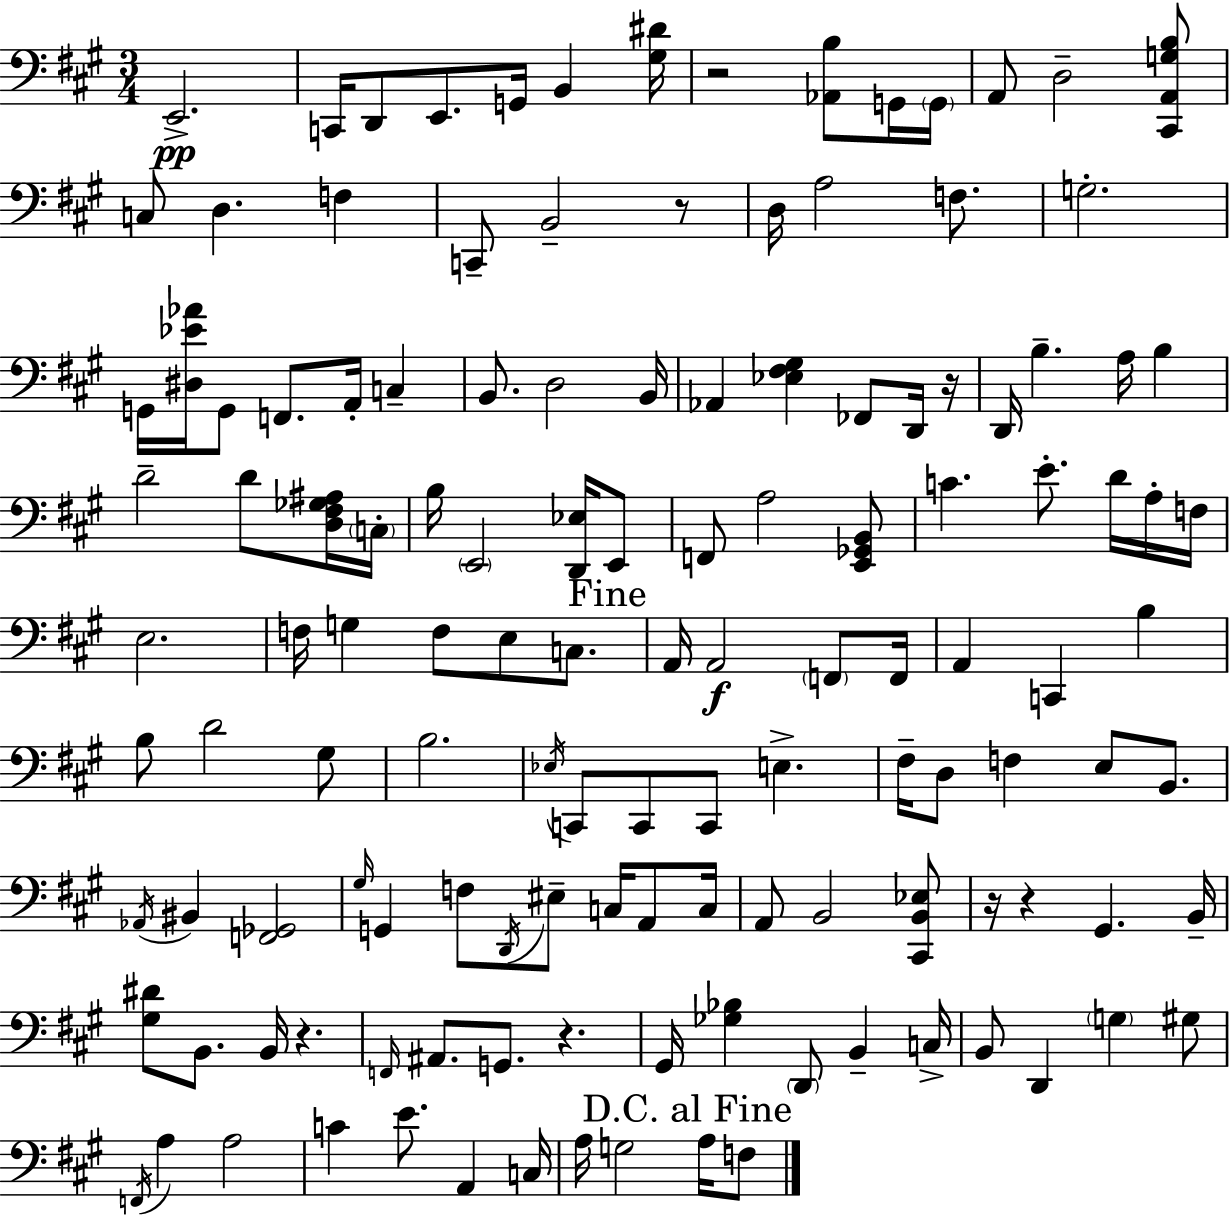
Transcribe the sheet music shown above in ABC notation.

X:1
T:
M:3/4
L:1/8
K:A clef=bass
!pp!!accent!E,,6 | =C,,/2 D,, E,,3/2 =G,,/2 B,,2 [^G,^D]/2 | z4 [_A,,B,] =G,,/2 =G,,/2 | A,, !tenuto!D,4 [C,,A,,=G,B,] |
=C, D,3 =F,2 | !tenuto!=C,, !tenuto!B,,4 z | D,/2 A,4 =F,3/2 | .=G,6 |
=G,,/2 [^D,_E_A]/2 =G,, =F,,3/2 .=A,,/2 !tenuto!=C,2 | B,,3/2 D,4 B,,/2 | _A,,2 [_E,F,G,]2 _F,, D,,/2 z/2 | D,,/2 !tenuto!B,3 A,/2 B,2 |
!tenuto!D4 D [D,F,_G,^A,]/2 .=C,/2 | B,/2 E,,4 [D,,_E,]/2 =E,, | =F,, A,4 [E,,_G,,B,,] | =C3 .E3/2 D/2 .A,/2 =F,/2 |
E,6 | =F,/2 =G,2 =F, E, =C,3/2 "^Fine"| A,,/2 !f!A,,4 =F,, =F,,/2 | A,,2 =C,,2 B,2 |
B, D4 G, | B,6 | {/_E,/2} =C,, =C,, =C,, !accent!=E,3 | !tenuto!F,/2 D, =F,2 E, B,,3/2 |
{/_A,,/2} ^B,,2 [=F,,_G,,]4 | {G,/2} =G,,2 =F, {/D,,/2} !tenuto!^E, =C,/2 A,, =C,/2 | A,, B,,4 [C,,B,,_E,] | z/2 z2 G,,3 !tenuto!B,,/2 |
[G,^D] B,,3/2 B,,/2 z3 | {=F,,/2} ^A,,3/2 =G,,3/2 z3 | G,,/2 [_G,_B,]2 D,, !tenuto!=B,,2 !accent!=C,/2 | B,, D,,2 =G,2 ^G, |
{/=F,,/2} A,2 A,4 | =C2 E3/2 A,,2 =C,/2 | A,/2 =G,4 A,/2 =F, "^D.C. al Fine"|]